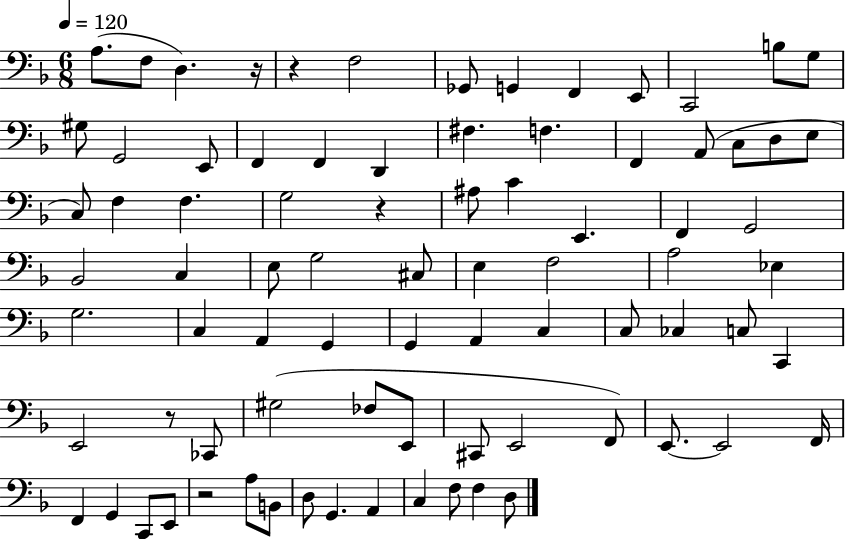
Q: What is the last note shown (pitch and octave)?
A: D3